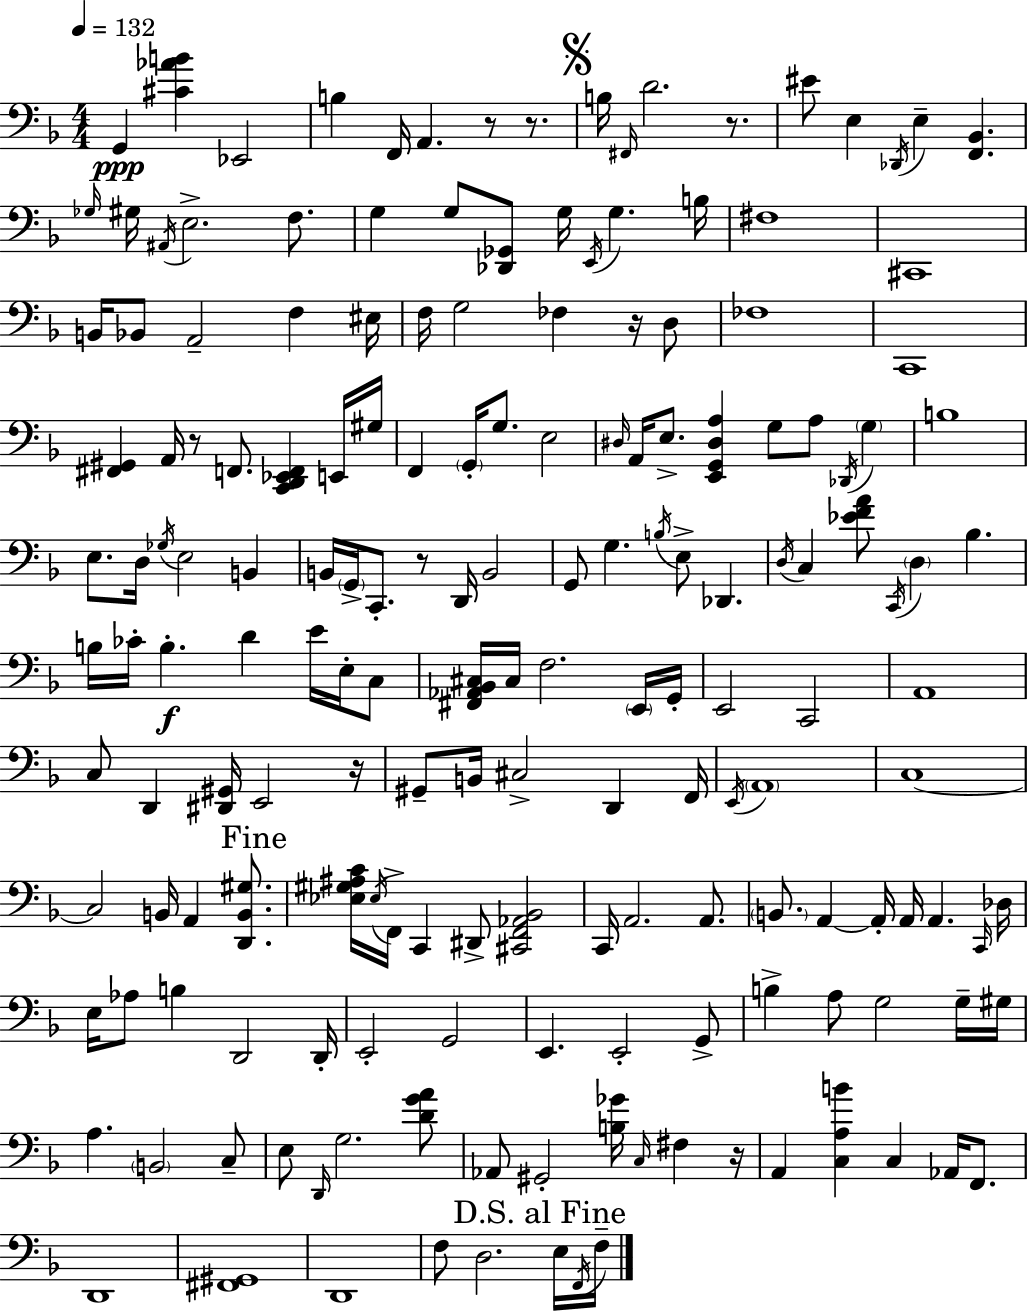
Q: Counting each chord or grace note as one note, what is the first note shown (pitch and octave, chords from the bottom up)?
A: G2